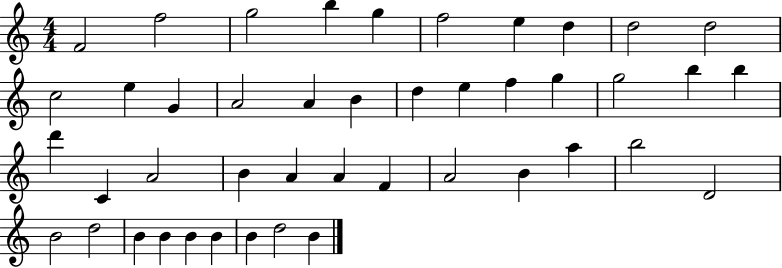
F4/h F5/h G5/h B5/q G5/q F5/h E5/q D5/q D5/h D5/h C5/h E5/q G4/q A4/h A4/q B4/q D5/q E5/q F5/q G5/q G5/h B5/q B5/q D6/q C4/q A4/h B4/q A4/q A4/q F4/q A4/h B4/q A5/q B5/h D4/h B4/h D5/h B4/q B4/q B4/q B4/q B4/q D5/h B4/q